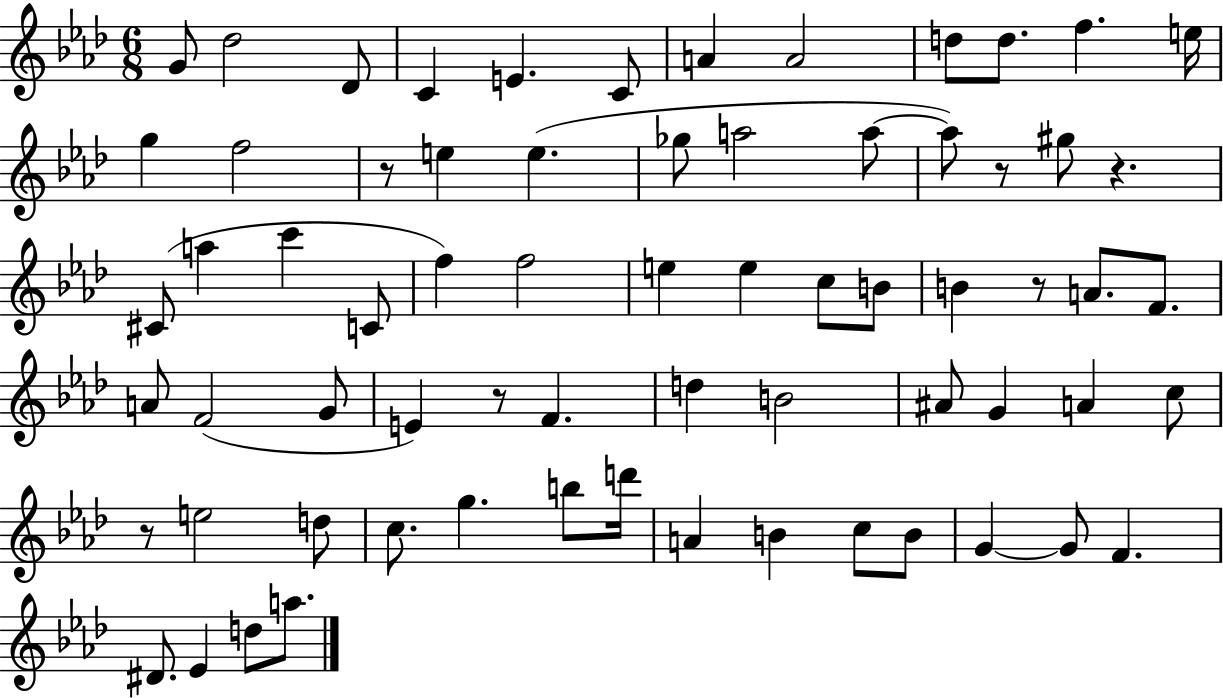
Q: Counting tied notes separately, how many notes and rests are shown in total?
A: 68